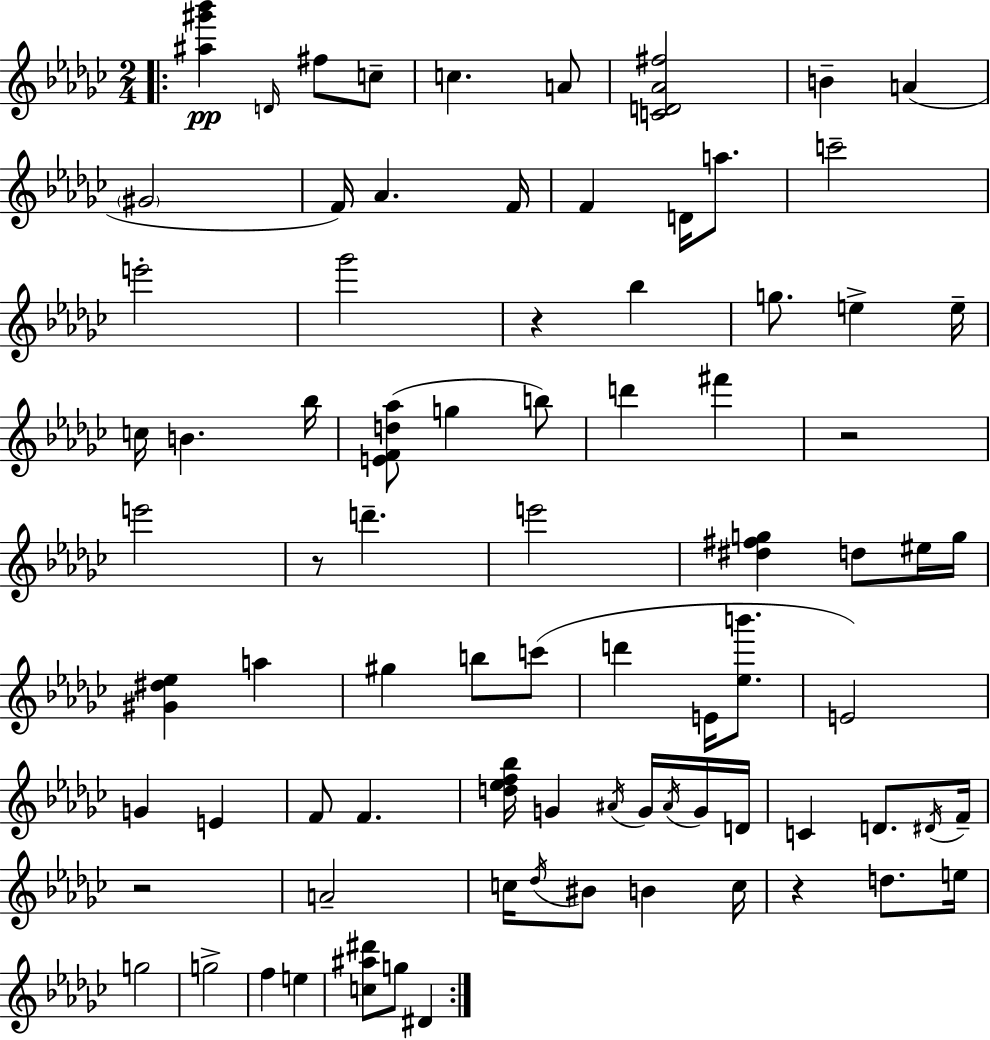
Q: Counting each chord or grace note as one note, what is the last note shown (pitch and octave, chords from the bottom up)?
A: D#4